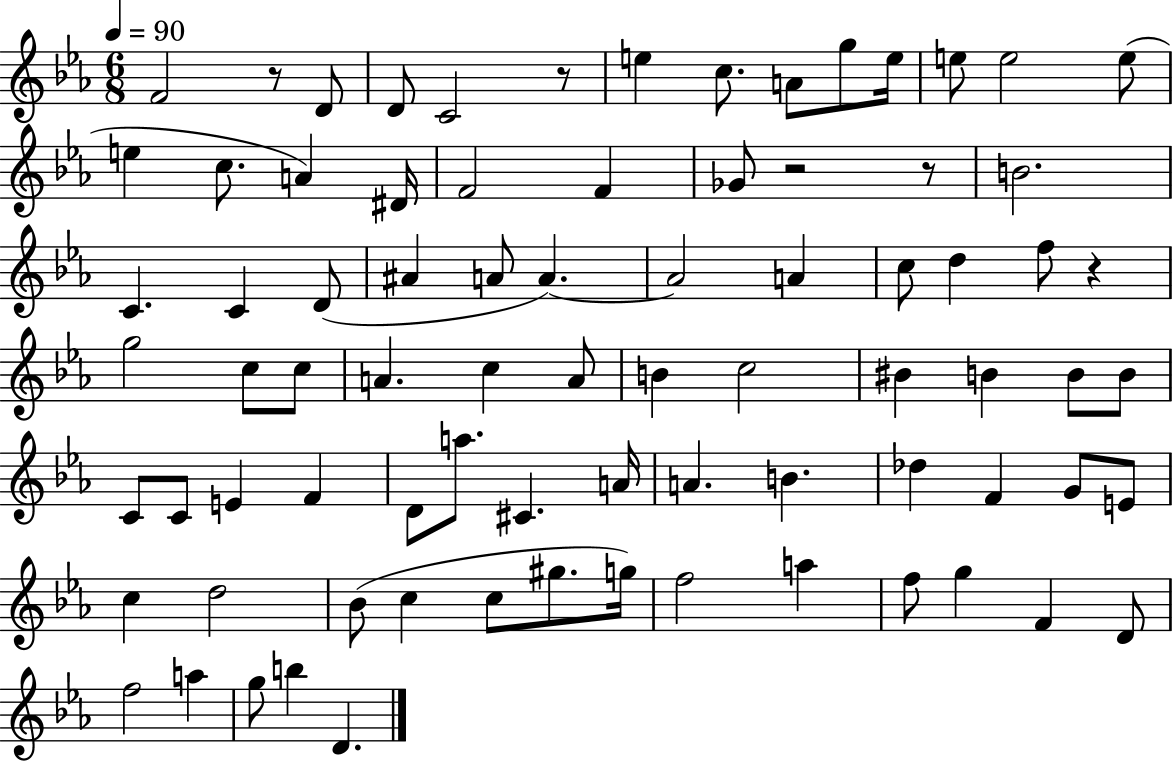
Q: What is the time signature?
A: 6/8